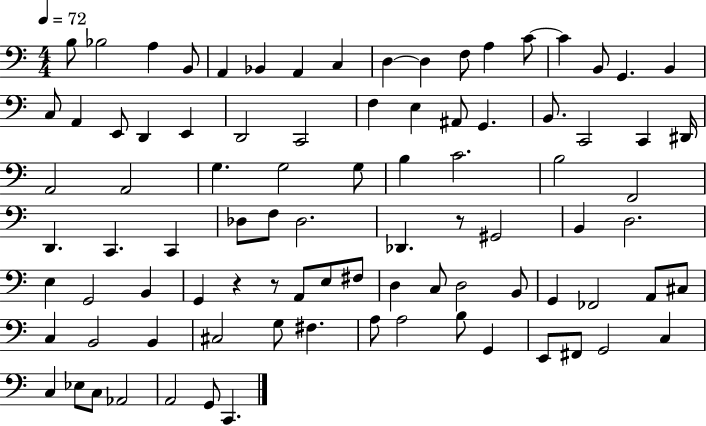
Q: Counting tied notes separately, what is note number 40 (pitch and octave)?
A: B3